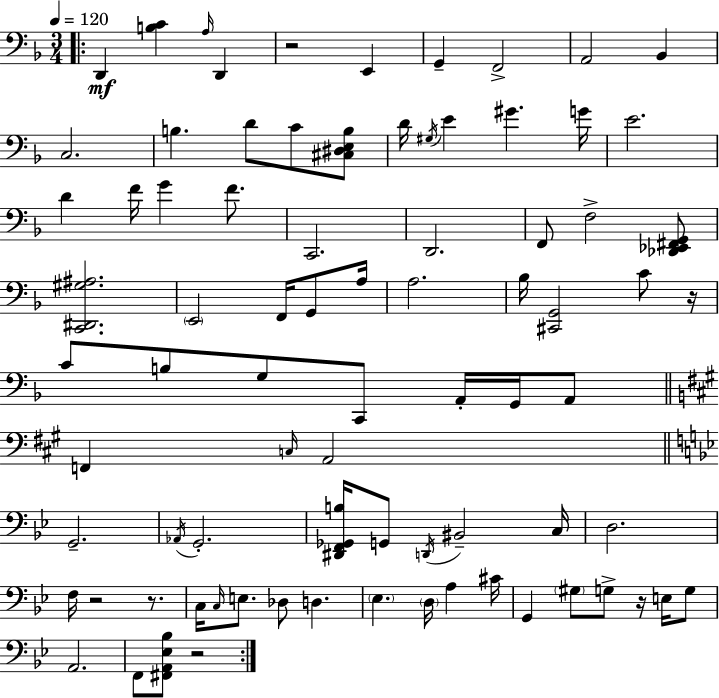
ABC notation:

X:1
T:
M:3/4
L:1/8
Q:1/4=120
K:Dm clef=bass
|: !mf!D,,2 [=B,C]2 {A,/2} D,,2 | z4 E,,2 | !tenuto!G,,2 !accent!F,,4 | A,,4 B,,2 |
C,6 | =B,3 D C [^C,^D,E,=B,] | D/2 {/^G,/2} E2 ^G3 =G/2 | E6 |
D2 F/2 G2 F3/2 | C,,6 | D,,6 | F,, !accent!F,4 [_D,,_E,,^F,,G,,] |
[C,,^D,,^G,^A,]6 | E,,4 F,,/2 G,, A,/2 | A,6 | B,/2 [^C,,G,,]4 =C z/2 |
C =B, G, C,, .A,,/2 G,,/2 A,, ||
K:A clef=bass
=F,,2 {=C,/2} A,,4 ||
K:Gm clef=bass
!tenuto!G,,6 | {/_A,,/2} .G,,6 | [^D,,F,,_G,,=B,]/2 =G,, {/=D,,/2} !tenuto!^B,,4 C,/2 | D,6 |
F,/2 z4 z3/2 | C,/2 {C,/2} =E,3/2 _D, =D,3 | E,3 D,/2 A,2 ^C/2 | G,,2 ^G, !accent!=G, z/2 =E,/2 =G, |
A,,6 | F,, [^F,,A,,E,B,] z4 :|